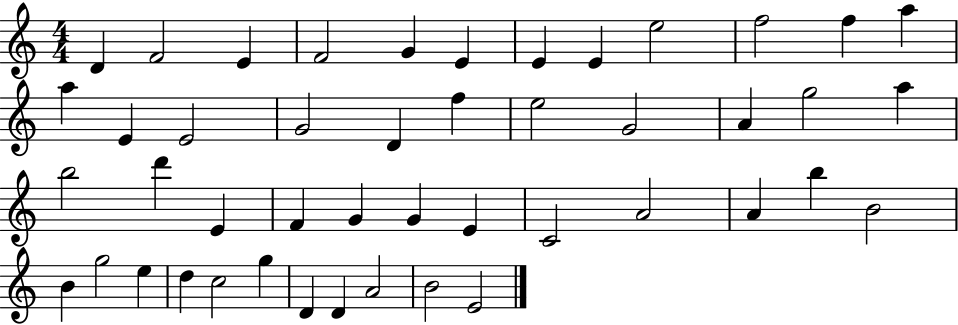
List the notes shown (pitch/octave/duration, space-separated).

D4/q F4/h E4/q F4/h G4/q E4/q E4/q E4/q E5/h F5/h F5/q A5/q A5/q E4/q E4/h G4/h D4/q F5/q E5/h G4/h A4/q G5/h A5/q B5/h D6/q E4/q F4/q G4/q G4/q E4/q C4/h A4/h A4/q B5/q B4/h B4/q G5/h E5/q D5/q C5/h G5/q D4/q D4/q A4/h B4/h E4/h